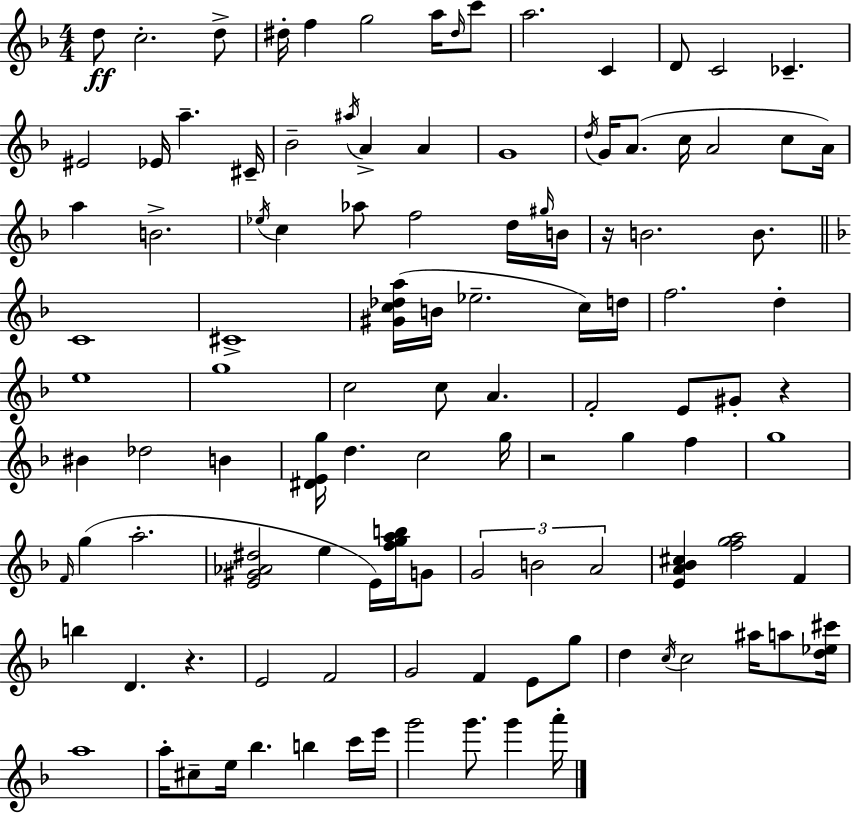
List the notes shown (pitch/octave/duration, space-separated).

D5/e C5/h. D5/e D#5/s F5/q G5/h A5/s {D#5/s} C6/e A5/h. C4/q D4/e C4/h Cb4/q. E#4/h Eb4/s A5/q. C#4/s Bb4/h {A#5/s} A4/q A4/q G4/w {D5/s} G4/s A4/e. C5/s A4/h C5/e A4/s A5/q B4/h. {Eb5/s} C5/q Ab5/e F5/h D5/s {G#5/s} B4/s R/s B4/h. B4/e. C4/w C#4/w [G#4,C5,Db5,A5]/s B4/s Eb5/h. C5/s D5/s F5/h. D5/q E5/w G5/w C5/h C5/e A4/q. F4/h E4/e G#4/e R/q B#4/q Db5/h B4/q [D#4,E4,G5]/s D5/q. C5/h G5/s R/h G5/q F5/q G5/w {F4/s} G5/q A5/h. [E4,G#4,Ab4,D#5]/h E5/q E4/s [F5,G5,A5,B5]/s G4/e 3(G4/h B4/h A4/h) [E4,A4,Bb4,C#5]/q [F5,G5,A5]/h F4/q B5/q D4/q. R/q. E4/h F4/h G4/h F4/q E4/e G5/e D5/q {C5/s} C5/h A#5/s A5/e [D5,Eb5,C#6]/s A5/w A5/s C#5/e E5/s Bb5/q. B5/q C6/s E6/s G6/h G6/e. G6/q A6/s